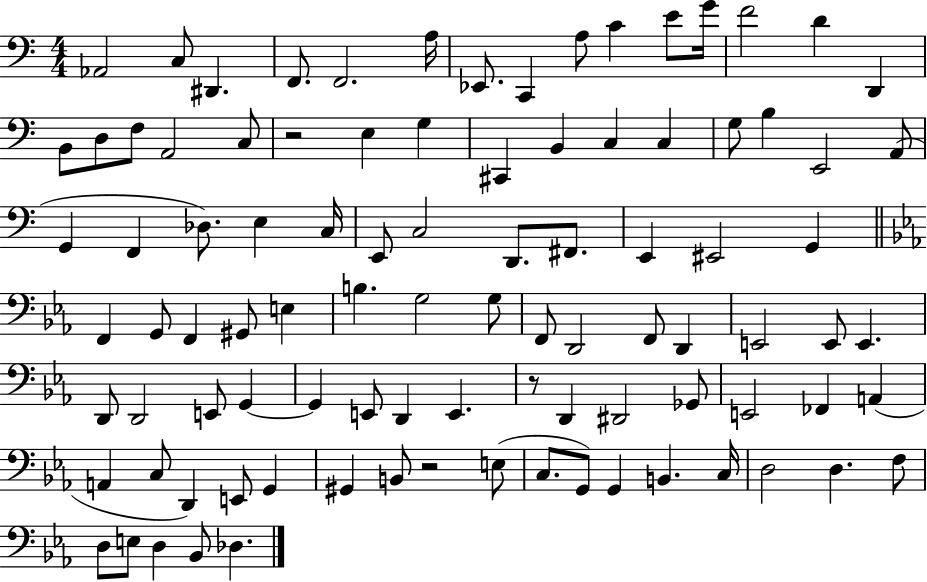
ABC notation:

X:1
T:
M:4/4
L:1/8
K:C clef=bass
_A,,4 C, ^D,,3 | F,,3/2 F,,6 A,/2 | _E,,3/2 C,,2 A, C2 =E G/2 | F4 D2 D,,2 |
B,, D, F, A,,4 C, | z4 E,2 G,2 | ^C,,2 B,,2 =C,2 =C,2 | G, B,2 E,,4 (A,, |
G,,2 F,,2 _D,3/2) E,2 C,/2 | E,, C,4 D,,3/2 ^F,,3/2 | E,,2 ^E,,4 G,,2 ||
K:Eb clef=bass
F,,2 G,, F,,2 ^G,, =E,2 | =B,3 G,4 G, | F,, D,,4 F,, D,,2 | =E,,4 =E,, =E,,3 |
D,, D,,4 =E,, G,,2- | G,,2 =E,, D,,2 =E,,3 | z D,,2 ^D,,4 _G,, | =E,,4 _F,,2 (=A,,2 |
=A,,2 C, D,,2) =E,, G,,2 | ^G,,2 =B,, z4 (=E, | C,3/2 G,,) G,,2 =B,,3 C,/2 | D,4 D,3 F, |
D, =E, D,2 B,, _D,3 |]